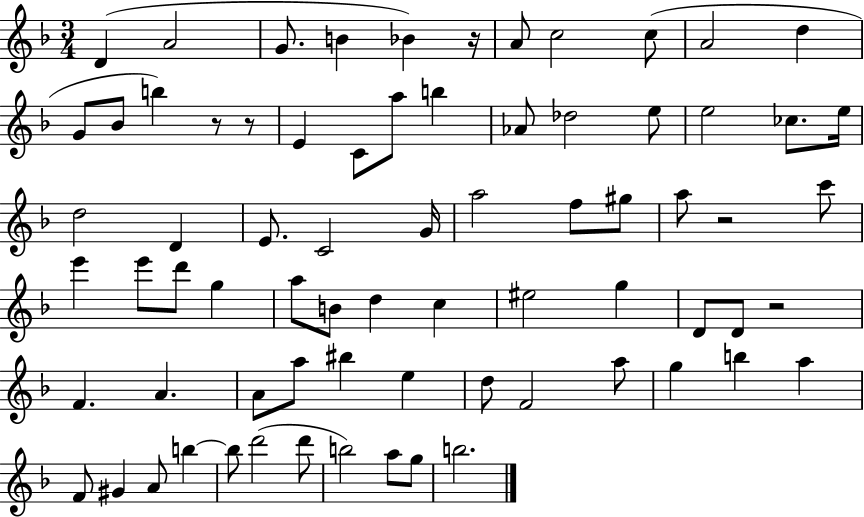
X:1
T:
M:3/4
L:1/8
K:F
(D2 A4 | G3/2 =B2 _B2) z/2 | A c4 (c | A4 d2 |
G B =b2) z z | E2 C a =b2 | _A _d4 e | e4 _c3/2 e/2 |
d4 D2 | E3/2 C4 G/2 | a4 f ^g | a z4 c' |
e'2 e' d' g2 | a =B d2 c2 | ^e4 g2 | D D z4 |
F3 A3 | A a ^b2 e2 | d F4 a | g2 =b2 a2 |
F ^G2 A =b2- | =b (d'4 d' | =b4) a g | =b6 |]